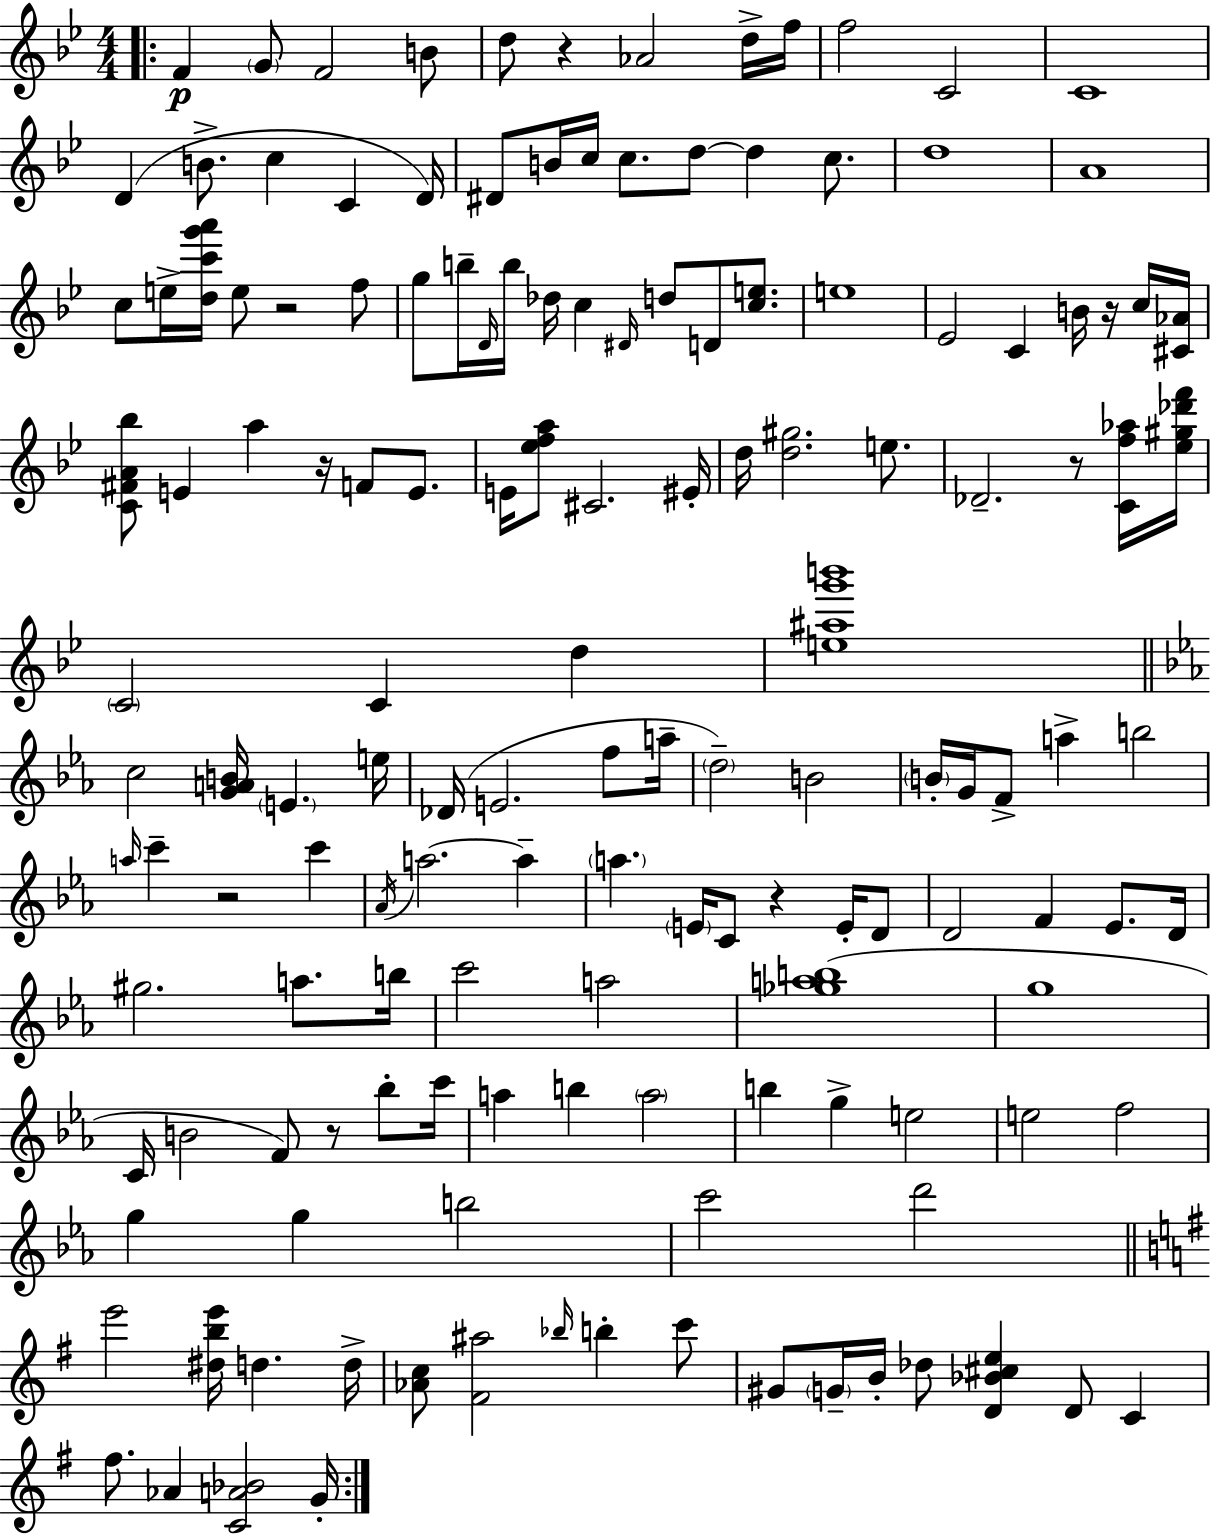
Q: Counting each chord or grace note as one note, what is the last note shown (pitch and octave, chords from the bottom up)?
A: G4